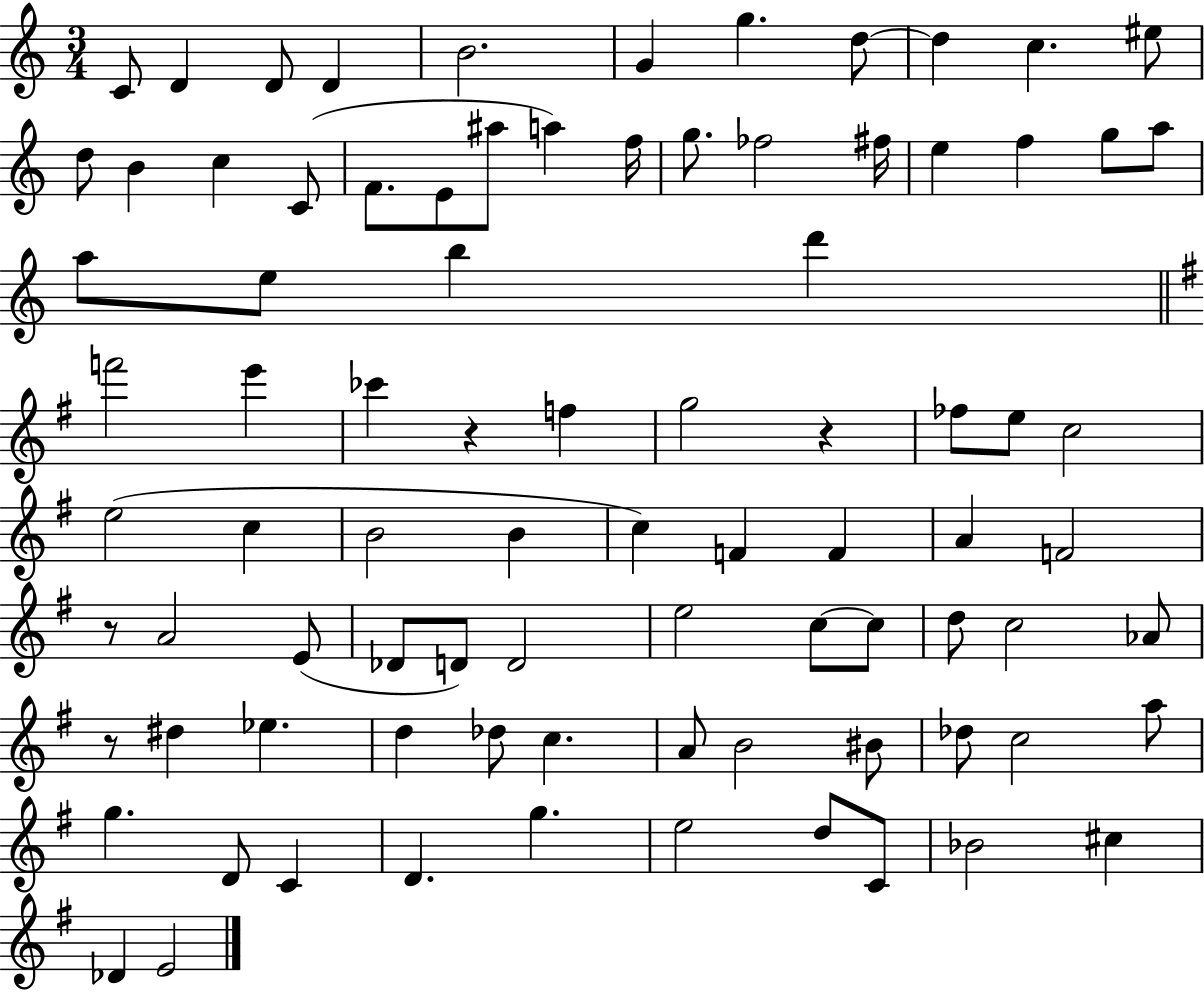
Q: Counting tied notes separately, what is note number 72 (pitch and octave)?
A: D4